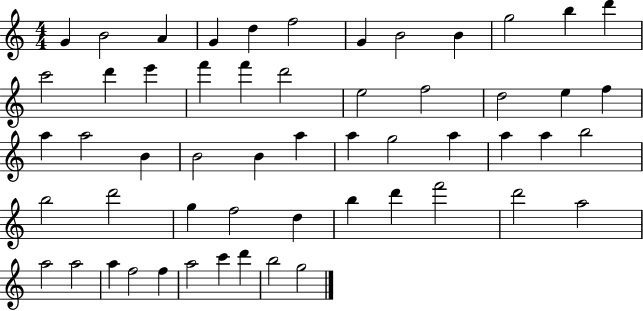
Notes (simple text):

G4/q B4/h A4/q G4/q D5/q F5/h G4/q B4/h B4/q G5/h B5/q D6/q C6/h D6/q E6/q F6/q F6/q D6/h E5/h F5/h D5/h E5/q F5/q A5/q A5/h B4/q B4/h B4/q A5/q A5/q G5/h A5/q A5/q A5/q B5/h B5/h D6/h G5/q F5/h D5/q B5/q D6/q F6/h D6/h A5/h A5/h A5/h A5/q F5/h F5/q A5/h C6/q D6/q B5/h G5/h